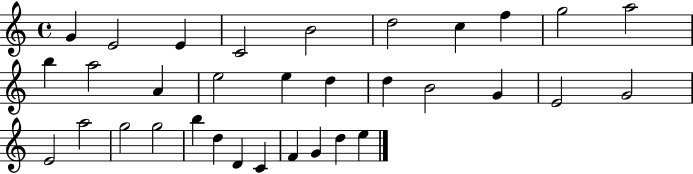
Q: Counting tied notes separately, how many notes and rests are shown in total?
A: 33